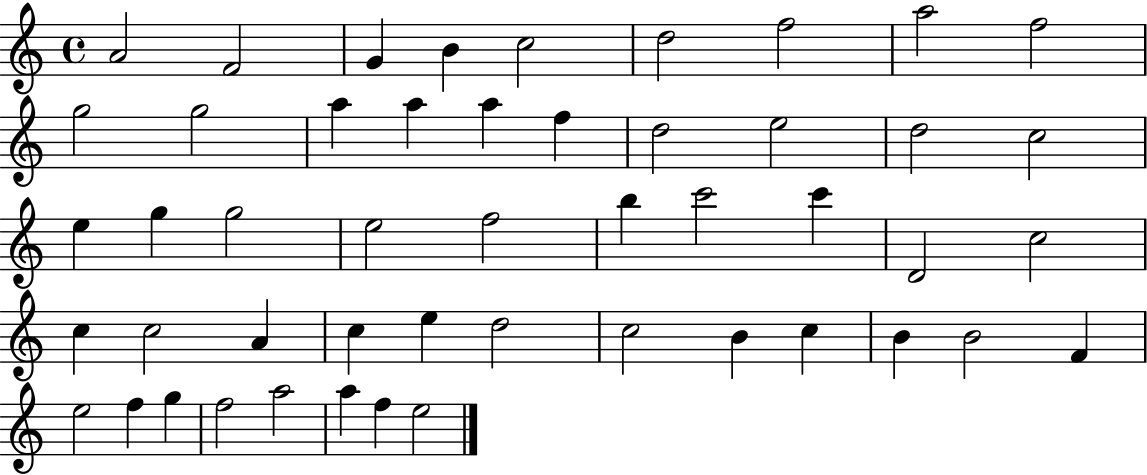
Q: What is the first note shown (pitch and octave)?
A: A4